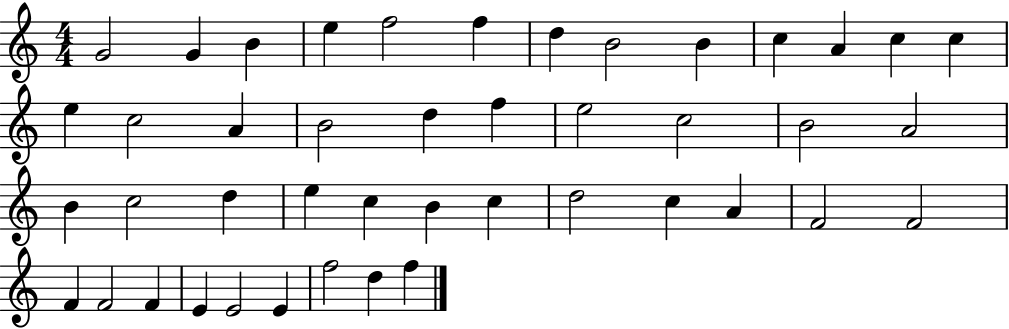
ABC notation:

X:1
T:
M:4/4
L:1/8
K:C
G4 G2 B2 | e2 f4 f2 | d2 B4 B2 | c2 A2 c2 c2 |
e2 c4 A2 | B4 d2 f2 | e4 c4 | B4 A4 |
B2 c4 d2 | e2 c2 B2 c2 | d4 c2 A2 | F4 F4 |
F2 F4 F2 | E2 E4 E2 | f4 d2 f2 |]